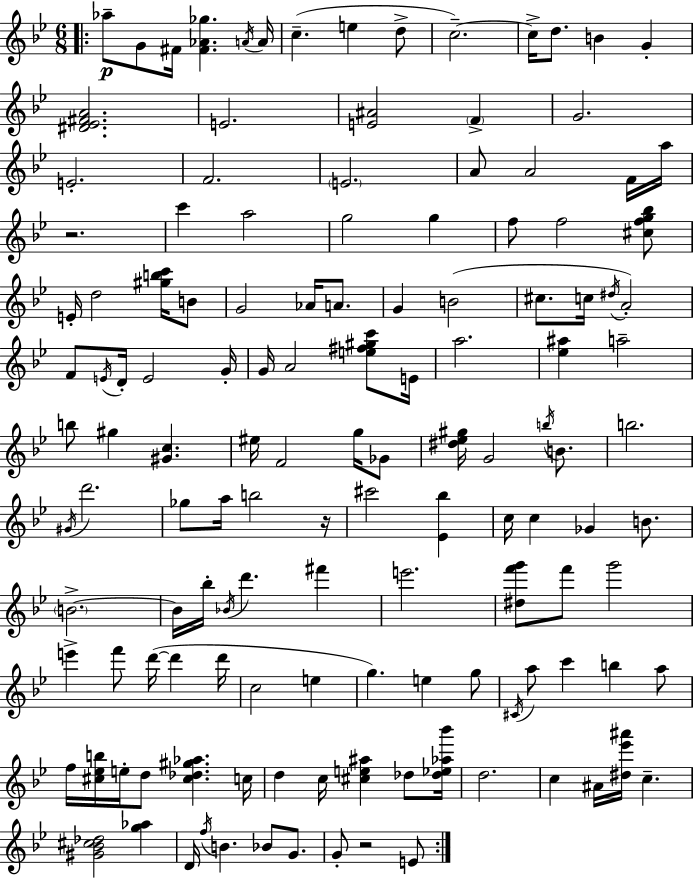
{
  \clef treble
  \numericTimeSignature
  \time 6/8
  \key bes \major
  \repeat volta 2 { \bar ".|:" aes''8--\p g'8 fis'16 <fis' aes' ges''>4. \acciaccatura { a'16 } a'16 | c''4.--( e''4 d''8-> | c''2.--~) | c''16-> d''8. b'4 g'4-. | \break <dis' ees' fis' a'>2. | e'2. | <e' ais'>2 \parenthesize f'4-> | g'2. | \break e'2.-. | f'2. | \parenthesize e'2. | a'8 a'2 f'16 a''16 | \break r2. | c'''4 a''2 | g''2 g''4 | f''8 f''2 <cis'' f'' g'' bes''>8 | \break e'16-. d''2 <gis'' b'' c'''>16 b'8 | g'2 aes'16 a'8. | g'4 b'2( | cis''8. c''16 \acciaccatura { dis''16 } a'2-.) | \break f'8 \acciaccatura { e'16 } d'16-. e'2 g'16-. | g'16 a'2 <e'' fis'' gis'' c'''>8 e'16 | a''2. | <ees'' ais''>4 a''2-- | \break b''8 gis''4 <gis' c''>4. | eis''16 f'2 g''16 ges'8 | <dis'' ees'' gis''>16 g'2 \acciaccatura { b''16 } b'8. | b''2. | \break \acciaccatura { gis'16 } d'''2. | ges''8 a''16 b''2 r16 | cis'''2 <ees' bes''>4 | c''16 c''4 ges'4 b'8. | \break \parenthesize b'2.->~ | b'16 bes''16-. \acciaccatura { bes'16 } d'''4. fis'''4 | e'''2. | <dis'' f''' g'''>8 f'''8 g'''2 | \break e'''4-> f'''8 d'''16~( d'''4 d'''16 | c''2 e''4 | g''4.) e''4 g''8 | \acciaccatura { cis'16 } a''8 c'''4 b''4 a''8 | \break f''16 <cis'' ees'' b''>16 e''16-. d''8 <cis'' des'' gis'' aes''>4. c''16 | d''4 c''16 <cis'' e'' ais''>4 des''8 <des'' ees'' aes'' bes'''>16 | d''2. | c''4 ais'16 <dis'' ees''' ais'''>16 c''4.-- | \break <gis' bes' cis'' des''>2 <g'' aes''>4 | d'16 \acciaccatura { f''16 } b'4. bes'8 g'8. | g'8-. r2 e'8 | }
}